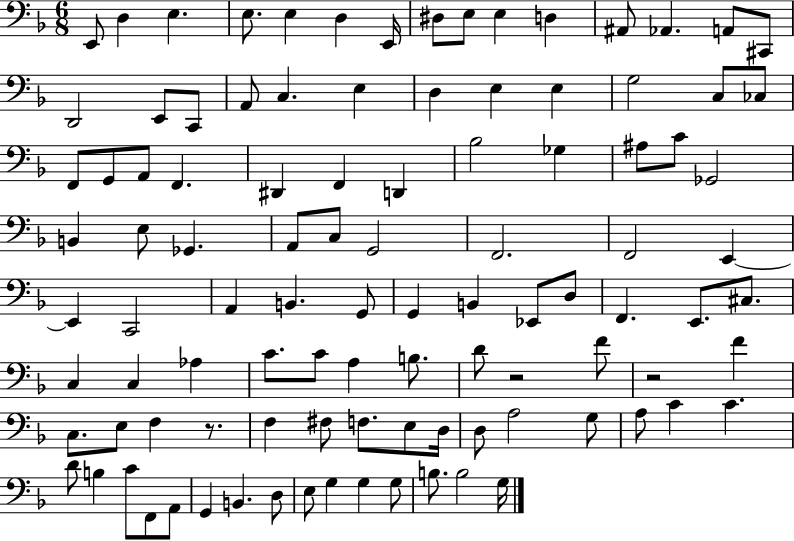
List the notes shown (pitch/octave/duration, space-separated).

E2/e D3/q E3/q. E3/e. E3/q D3/q E2/s D#3/e E3/e E3/q D3/q A#2/e Ab2/q. A2/e C#2/e D2/h E2/e C2/e A2/e C3/q. E3/q D3/q E3/q E3/q G3/h C3/e Cb3/e F2/e G2/e A2/e F2/q. D#2/q F2/q D2/q Bb3/h Gb3/q A#3/e C4/e Gb2/h B2/q E3/e Gb2/q. A2/e C3/e G2/h F2/h. F2/h E2/q E2/q C2/h A2/q B2/q. G2/e G2/q B2/q Eb2/e D3/e F2/q. E2/e. C#3/e. C3/q C3/q Ab3/q C4/e. C4/e A3/q B3/e. D4/e R/h F4/e R/h F4/q C3/e. E3/e F3/q R/e. F3/q F#3/e F3/e. E3/e D3/s D3/e A3/h G3/e A3/e C4/q C4/q. D4/e B3/q C4/e F2/e A2/e G2/q B2/q. D3/e E3/e G3/q G3/q G3/e B3/e. B3/h G3/s